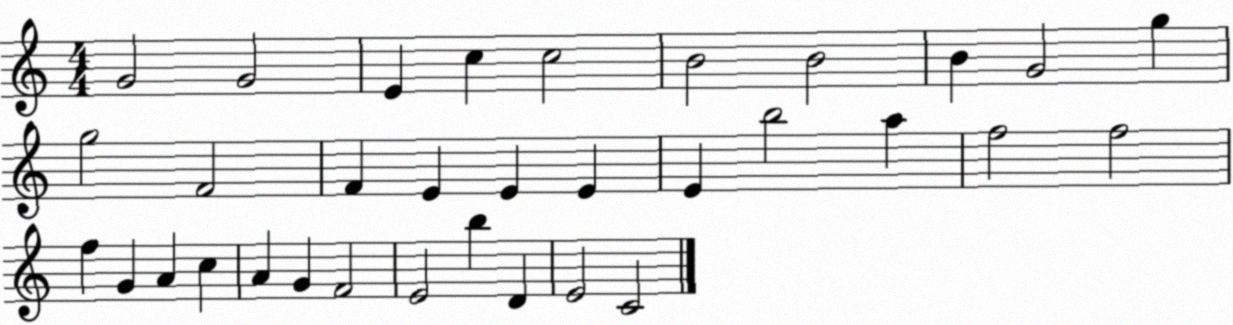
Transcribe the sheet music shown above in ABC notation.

X:1
T:
M:4/4
L:1/8
K:C
G4 G4 | E2 c2 c4 | B4 B4 | B2 G4 g2 |
g4 F4 | F2 E2 E2 E2 | E2 b4 a2 | f4 f4 |
f2 G2 A2 c2 | A2 G2 F4 | E4 b2 D2 | E4 C4 |]